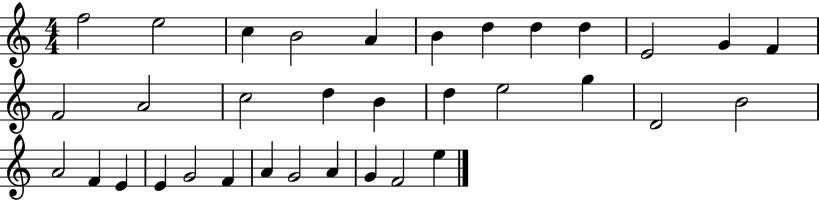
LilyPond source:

{
  \clef treble
  \numericTimeSignature
  \time 4/4
  \key c \major
  f''2 e''2 | c''4 b'2 a'4 | b'4 d''4 d''4 d''4 | e'2 g'4 f'4 | \break f'2 a'2 | c''2 d''4 b'4 | d''4 e''2 g''4 | d'2 b'2 | \break a'2 f'4 e'4 | e'4 g'2 f'4 | a'4 g'2 a'4 | g'4 f'2 e''4 | \break \bar "|."
}